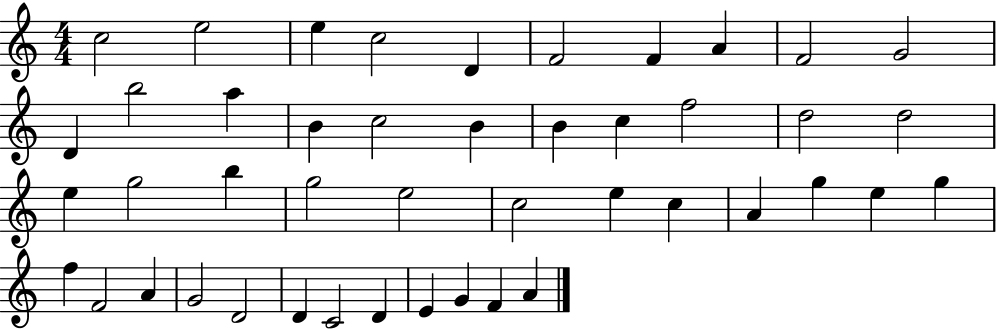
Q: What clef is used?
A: treble